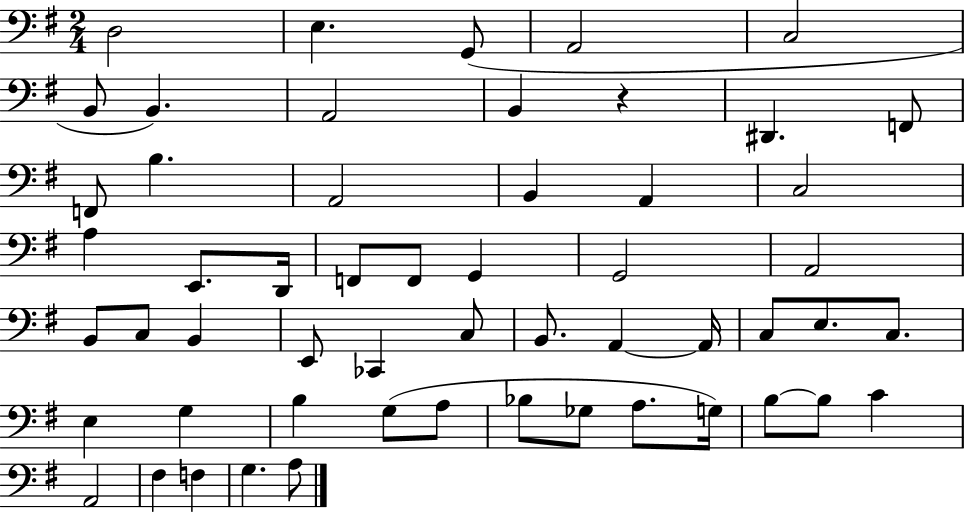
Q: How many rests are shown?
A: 1